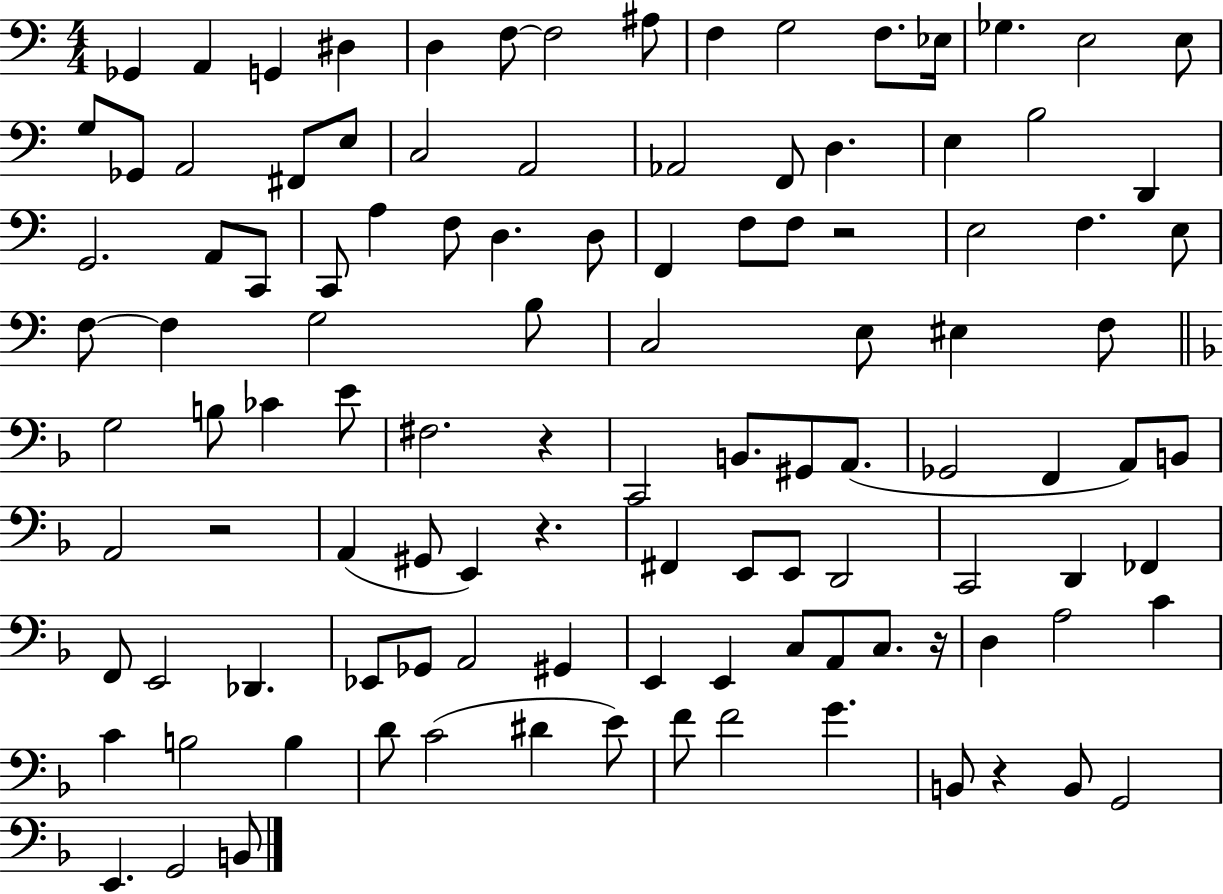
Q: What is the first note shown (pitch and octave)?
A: Gb2